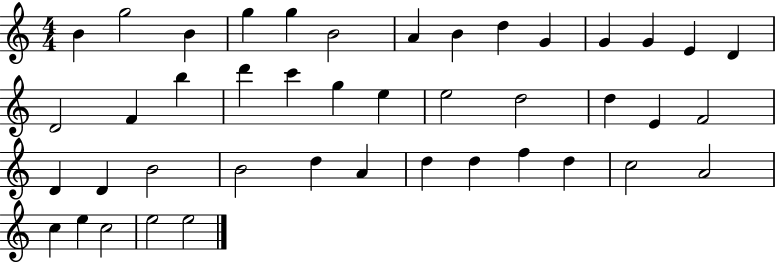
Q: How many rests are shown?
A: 0